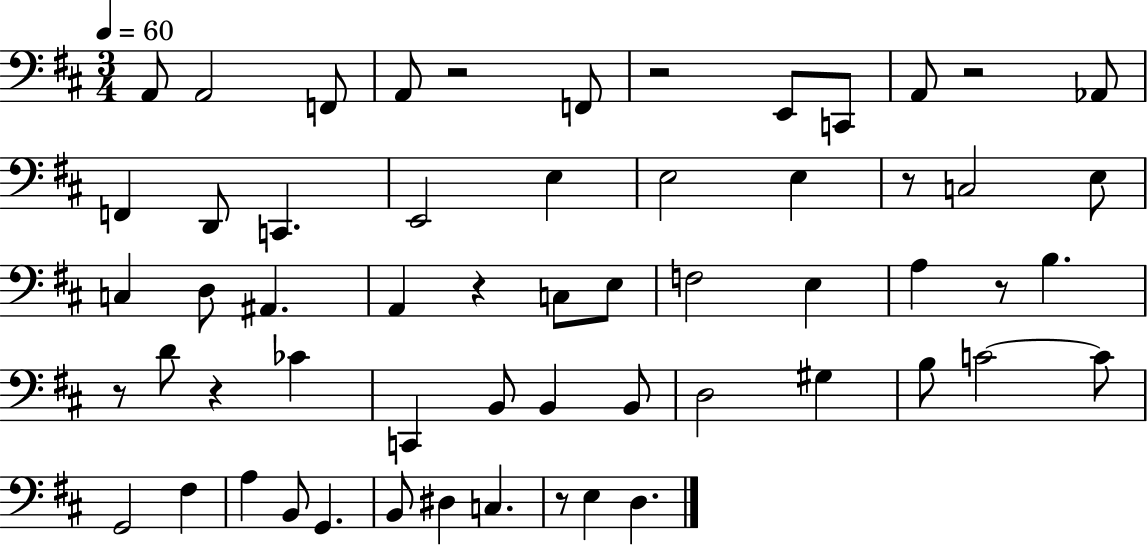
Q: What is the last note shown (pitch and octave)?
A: D3